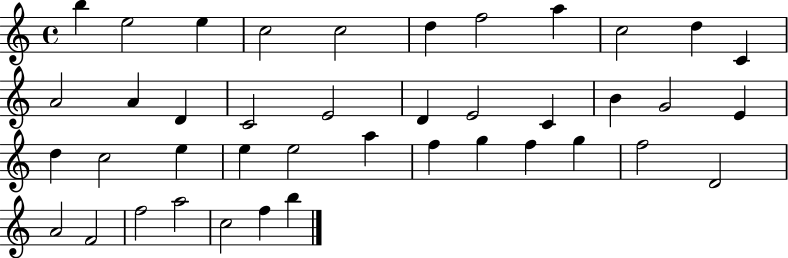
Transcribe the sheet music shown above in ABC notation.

X:1
T:
M:C
L:1/8
K:C
b2 e4 e2 | c4 c4 | d2 f4 a2 | c4 d2 C2 |
A4 A2 D2 | C4 E4 | D2 E4 C2 | B2 G4 E2 |
d2 c4 e2 | e2 e4 a2 | f2 g2 f2 g2 | f4 D4 |
A4 F4 | f4 a4 | c4 f2 b2 |]